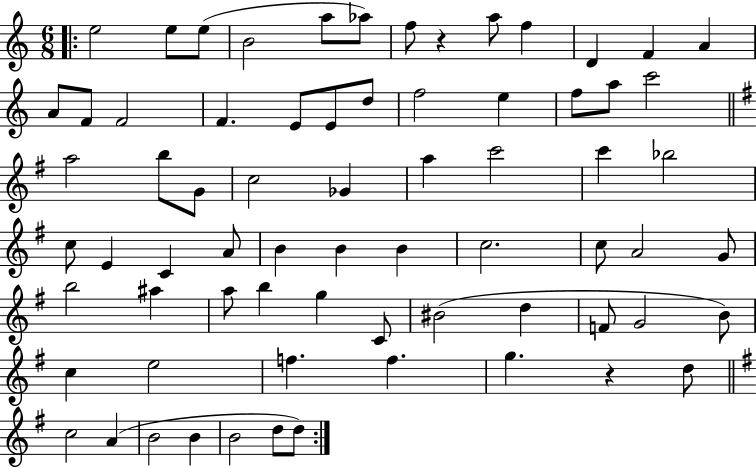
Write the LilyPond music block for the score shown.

{
  \clef treble
  \numericTimeSignature
  \time 6/8
  \key c \major
  \repeat volta 2 { \bar ".|:" e''2 e''8 e''8( | b'2 a''8 aes''8) | f''8 r4 a''8 f''4 | d'4 f'4 a'4 | \break a'8 f'8 f'2 | f'4. e'8 e'8 d''8 | f''2 e''4 | f''8 a''8 c'''2 | \break \bar "||" \break \key g \major a''2 b''8 g'8 | c''2 ges'4 | a''4 c'''2 | c'''4 bes''2 | \break c''8 e'4 c'4 a'8 | b'4 b'4 b'4 | c''2. | c''8 a'2 g'8 | \break b''2 ais''4 | a''8 b''4 g''4 c'8 | bis'2( d''4 | f'8 g'2 b'8) | \break c''4 e''2 | f''4. f''4. | g''4. r4 d''8 | \bar "||" \break \key g \major c''2 a'4( | b'2 b'4 | b'2 d''8 d''8) | }
}